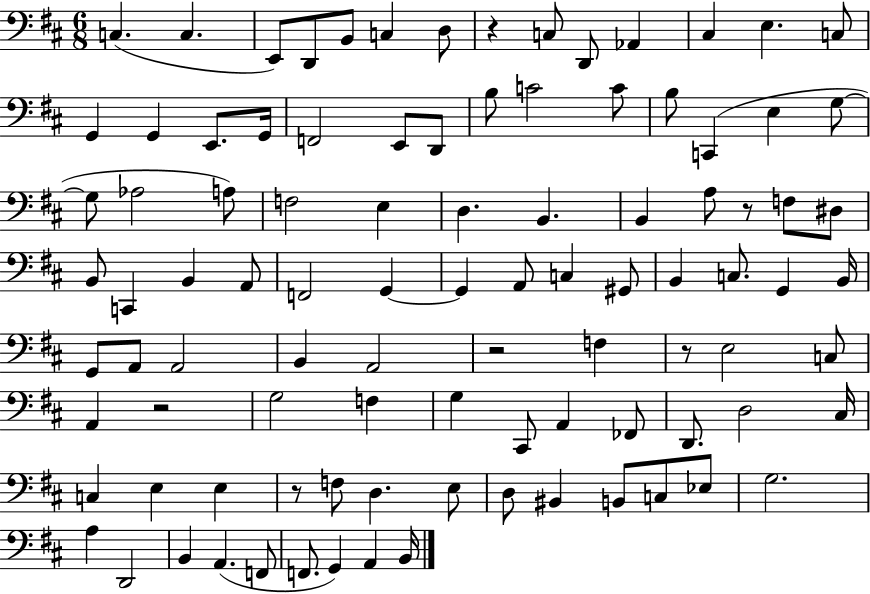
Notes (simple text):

C3/q. C3/q. E2/e D2/e B2/e C3/q D3/e R/q C3/e D2/e Ab2/q C#3/q E3/q. C3/e G2/q G2/q E2/e. G2/s F2/h E2/e D2/e B3/e C4/h C4/e B3/e C2/q E3/q G3/e G3/e Ab3/h A3/e F3/h E3/q D3/q. B2/q. B2/q A3/e R/e F3/e D#3/e B2/e C2/q B2/q A2/e F2/h G2/q G2/q A2/e C3/q G#2/e B2/q C3/e. G2/q B2/s G2/e A2/e A2/h B2/q A2/h R/h F3/q R/e E3/h C3/e A2/q R/h G3/h F3/q G3/q C#2/e A2/q Fb2/e D2/e. D3/h C#3/s C3/q E3/q E3/q R/e F3/e D3/q. E3/e D3/e B#2/q B2/e C3/e Eb3/e G3/h. A3/q D2/h B2/q A2/q. F2/e F2/e. G2/q A2/q B2/s